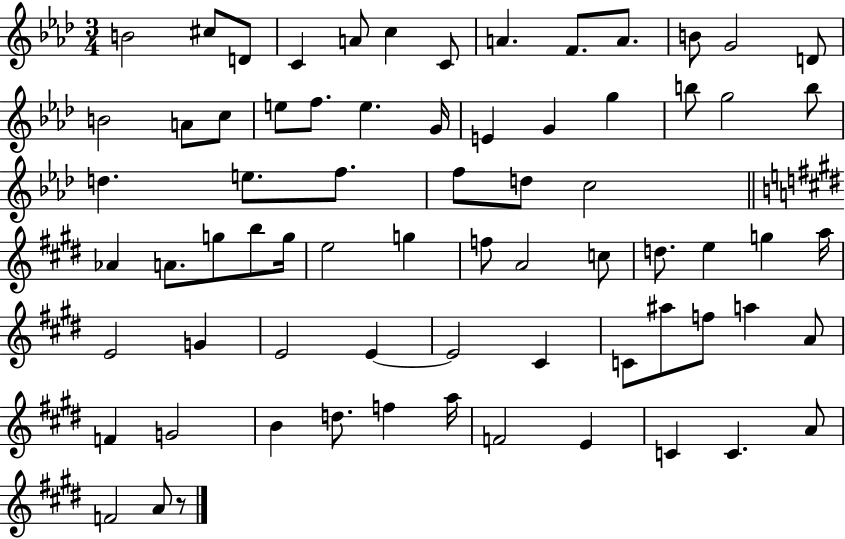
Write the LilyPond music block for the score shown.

{
  \clef treble
  \numericTimeSignature
  \time 3/4
  \key aes \major
  b'2 cis''8 d'8 | c'4 a'8 c''4 c'8 | a'4. f'8. a'8. | b'8 g'2 d'8 | \break b'2 a'8 c''8 | e''8 f''8. e''4. g'16 | e'4 g'4 g''4 | b''8 g''2 b''8 | \break d''4. e''8. f''8. | f''8 d''8 c''2 | \bar "||" \break \key e \major aes'4 a'8. g''8 b''8 g''16 | e''2 g''4 | f''8 a'2 c''8 | d''8. e''4 g''4 a''16 | \break e'2 g'4 | e'2 e'4~ | e'2 cis'4 | c'8 ais''8 f''8 a''4 a'8 | \break f'4 g'2 | b'4 d''8. f''4 a''16 | f'2 e'4 | c'4 c'4. a'8 | \break f'2 a'8 r8 | \bar "|."
}